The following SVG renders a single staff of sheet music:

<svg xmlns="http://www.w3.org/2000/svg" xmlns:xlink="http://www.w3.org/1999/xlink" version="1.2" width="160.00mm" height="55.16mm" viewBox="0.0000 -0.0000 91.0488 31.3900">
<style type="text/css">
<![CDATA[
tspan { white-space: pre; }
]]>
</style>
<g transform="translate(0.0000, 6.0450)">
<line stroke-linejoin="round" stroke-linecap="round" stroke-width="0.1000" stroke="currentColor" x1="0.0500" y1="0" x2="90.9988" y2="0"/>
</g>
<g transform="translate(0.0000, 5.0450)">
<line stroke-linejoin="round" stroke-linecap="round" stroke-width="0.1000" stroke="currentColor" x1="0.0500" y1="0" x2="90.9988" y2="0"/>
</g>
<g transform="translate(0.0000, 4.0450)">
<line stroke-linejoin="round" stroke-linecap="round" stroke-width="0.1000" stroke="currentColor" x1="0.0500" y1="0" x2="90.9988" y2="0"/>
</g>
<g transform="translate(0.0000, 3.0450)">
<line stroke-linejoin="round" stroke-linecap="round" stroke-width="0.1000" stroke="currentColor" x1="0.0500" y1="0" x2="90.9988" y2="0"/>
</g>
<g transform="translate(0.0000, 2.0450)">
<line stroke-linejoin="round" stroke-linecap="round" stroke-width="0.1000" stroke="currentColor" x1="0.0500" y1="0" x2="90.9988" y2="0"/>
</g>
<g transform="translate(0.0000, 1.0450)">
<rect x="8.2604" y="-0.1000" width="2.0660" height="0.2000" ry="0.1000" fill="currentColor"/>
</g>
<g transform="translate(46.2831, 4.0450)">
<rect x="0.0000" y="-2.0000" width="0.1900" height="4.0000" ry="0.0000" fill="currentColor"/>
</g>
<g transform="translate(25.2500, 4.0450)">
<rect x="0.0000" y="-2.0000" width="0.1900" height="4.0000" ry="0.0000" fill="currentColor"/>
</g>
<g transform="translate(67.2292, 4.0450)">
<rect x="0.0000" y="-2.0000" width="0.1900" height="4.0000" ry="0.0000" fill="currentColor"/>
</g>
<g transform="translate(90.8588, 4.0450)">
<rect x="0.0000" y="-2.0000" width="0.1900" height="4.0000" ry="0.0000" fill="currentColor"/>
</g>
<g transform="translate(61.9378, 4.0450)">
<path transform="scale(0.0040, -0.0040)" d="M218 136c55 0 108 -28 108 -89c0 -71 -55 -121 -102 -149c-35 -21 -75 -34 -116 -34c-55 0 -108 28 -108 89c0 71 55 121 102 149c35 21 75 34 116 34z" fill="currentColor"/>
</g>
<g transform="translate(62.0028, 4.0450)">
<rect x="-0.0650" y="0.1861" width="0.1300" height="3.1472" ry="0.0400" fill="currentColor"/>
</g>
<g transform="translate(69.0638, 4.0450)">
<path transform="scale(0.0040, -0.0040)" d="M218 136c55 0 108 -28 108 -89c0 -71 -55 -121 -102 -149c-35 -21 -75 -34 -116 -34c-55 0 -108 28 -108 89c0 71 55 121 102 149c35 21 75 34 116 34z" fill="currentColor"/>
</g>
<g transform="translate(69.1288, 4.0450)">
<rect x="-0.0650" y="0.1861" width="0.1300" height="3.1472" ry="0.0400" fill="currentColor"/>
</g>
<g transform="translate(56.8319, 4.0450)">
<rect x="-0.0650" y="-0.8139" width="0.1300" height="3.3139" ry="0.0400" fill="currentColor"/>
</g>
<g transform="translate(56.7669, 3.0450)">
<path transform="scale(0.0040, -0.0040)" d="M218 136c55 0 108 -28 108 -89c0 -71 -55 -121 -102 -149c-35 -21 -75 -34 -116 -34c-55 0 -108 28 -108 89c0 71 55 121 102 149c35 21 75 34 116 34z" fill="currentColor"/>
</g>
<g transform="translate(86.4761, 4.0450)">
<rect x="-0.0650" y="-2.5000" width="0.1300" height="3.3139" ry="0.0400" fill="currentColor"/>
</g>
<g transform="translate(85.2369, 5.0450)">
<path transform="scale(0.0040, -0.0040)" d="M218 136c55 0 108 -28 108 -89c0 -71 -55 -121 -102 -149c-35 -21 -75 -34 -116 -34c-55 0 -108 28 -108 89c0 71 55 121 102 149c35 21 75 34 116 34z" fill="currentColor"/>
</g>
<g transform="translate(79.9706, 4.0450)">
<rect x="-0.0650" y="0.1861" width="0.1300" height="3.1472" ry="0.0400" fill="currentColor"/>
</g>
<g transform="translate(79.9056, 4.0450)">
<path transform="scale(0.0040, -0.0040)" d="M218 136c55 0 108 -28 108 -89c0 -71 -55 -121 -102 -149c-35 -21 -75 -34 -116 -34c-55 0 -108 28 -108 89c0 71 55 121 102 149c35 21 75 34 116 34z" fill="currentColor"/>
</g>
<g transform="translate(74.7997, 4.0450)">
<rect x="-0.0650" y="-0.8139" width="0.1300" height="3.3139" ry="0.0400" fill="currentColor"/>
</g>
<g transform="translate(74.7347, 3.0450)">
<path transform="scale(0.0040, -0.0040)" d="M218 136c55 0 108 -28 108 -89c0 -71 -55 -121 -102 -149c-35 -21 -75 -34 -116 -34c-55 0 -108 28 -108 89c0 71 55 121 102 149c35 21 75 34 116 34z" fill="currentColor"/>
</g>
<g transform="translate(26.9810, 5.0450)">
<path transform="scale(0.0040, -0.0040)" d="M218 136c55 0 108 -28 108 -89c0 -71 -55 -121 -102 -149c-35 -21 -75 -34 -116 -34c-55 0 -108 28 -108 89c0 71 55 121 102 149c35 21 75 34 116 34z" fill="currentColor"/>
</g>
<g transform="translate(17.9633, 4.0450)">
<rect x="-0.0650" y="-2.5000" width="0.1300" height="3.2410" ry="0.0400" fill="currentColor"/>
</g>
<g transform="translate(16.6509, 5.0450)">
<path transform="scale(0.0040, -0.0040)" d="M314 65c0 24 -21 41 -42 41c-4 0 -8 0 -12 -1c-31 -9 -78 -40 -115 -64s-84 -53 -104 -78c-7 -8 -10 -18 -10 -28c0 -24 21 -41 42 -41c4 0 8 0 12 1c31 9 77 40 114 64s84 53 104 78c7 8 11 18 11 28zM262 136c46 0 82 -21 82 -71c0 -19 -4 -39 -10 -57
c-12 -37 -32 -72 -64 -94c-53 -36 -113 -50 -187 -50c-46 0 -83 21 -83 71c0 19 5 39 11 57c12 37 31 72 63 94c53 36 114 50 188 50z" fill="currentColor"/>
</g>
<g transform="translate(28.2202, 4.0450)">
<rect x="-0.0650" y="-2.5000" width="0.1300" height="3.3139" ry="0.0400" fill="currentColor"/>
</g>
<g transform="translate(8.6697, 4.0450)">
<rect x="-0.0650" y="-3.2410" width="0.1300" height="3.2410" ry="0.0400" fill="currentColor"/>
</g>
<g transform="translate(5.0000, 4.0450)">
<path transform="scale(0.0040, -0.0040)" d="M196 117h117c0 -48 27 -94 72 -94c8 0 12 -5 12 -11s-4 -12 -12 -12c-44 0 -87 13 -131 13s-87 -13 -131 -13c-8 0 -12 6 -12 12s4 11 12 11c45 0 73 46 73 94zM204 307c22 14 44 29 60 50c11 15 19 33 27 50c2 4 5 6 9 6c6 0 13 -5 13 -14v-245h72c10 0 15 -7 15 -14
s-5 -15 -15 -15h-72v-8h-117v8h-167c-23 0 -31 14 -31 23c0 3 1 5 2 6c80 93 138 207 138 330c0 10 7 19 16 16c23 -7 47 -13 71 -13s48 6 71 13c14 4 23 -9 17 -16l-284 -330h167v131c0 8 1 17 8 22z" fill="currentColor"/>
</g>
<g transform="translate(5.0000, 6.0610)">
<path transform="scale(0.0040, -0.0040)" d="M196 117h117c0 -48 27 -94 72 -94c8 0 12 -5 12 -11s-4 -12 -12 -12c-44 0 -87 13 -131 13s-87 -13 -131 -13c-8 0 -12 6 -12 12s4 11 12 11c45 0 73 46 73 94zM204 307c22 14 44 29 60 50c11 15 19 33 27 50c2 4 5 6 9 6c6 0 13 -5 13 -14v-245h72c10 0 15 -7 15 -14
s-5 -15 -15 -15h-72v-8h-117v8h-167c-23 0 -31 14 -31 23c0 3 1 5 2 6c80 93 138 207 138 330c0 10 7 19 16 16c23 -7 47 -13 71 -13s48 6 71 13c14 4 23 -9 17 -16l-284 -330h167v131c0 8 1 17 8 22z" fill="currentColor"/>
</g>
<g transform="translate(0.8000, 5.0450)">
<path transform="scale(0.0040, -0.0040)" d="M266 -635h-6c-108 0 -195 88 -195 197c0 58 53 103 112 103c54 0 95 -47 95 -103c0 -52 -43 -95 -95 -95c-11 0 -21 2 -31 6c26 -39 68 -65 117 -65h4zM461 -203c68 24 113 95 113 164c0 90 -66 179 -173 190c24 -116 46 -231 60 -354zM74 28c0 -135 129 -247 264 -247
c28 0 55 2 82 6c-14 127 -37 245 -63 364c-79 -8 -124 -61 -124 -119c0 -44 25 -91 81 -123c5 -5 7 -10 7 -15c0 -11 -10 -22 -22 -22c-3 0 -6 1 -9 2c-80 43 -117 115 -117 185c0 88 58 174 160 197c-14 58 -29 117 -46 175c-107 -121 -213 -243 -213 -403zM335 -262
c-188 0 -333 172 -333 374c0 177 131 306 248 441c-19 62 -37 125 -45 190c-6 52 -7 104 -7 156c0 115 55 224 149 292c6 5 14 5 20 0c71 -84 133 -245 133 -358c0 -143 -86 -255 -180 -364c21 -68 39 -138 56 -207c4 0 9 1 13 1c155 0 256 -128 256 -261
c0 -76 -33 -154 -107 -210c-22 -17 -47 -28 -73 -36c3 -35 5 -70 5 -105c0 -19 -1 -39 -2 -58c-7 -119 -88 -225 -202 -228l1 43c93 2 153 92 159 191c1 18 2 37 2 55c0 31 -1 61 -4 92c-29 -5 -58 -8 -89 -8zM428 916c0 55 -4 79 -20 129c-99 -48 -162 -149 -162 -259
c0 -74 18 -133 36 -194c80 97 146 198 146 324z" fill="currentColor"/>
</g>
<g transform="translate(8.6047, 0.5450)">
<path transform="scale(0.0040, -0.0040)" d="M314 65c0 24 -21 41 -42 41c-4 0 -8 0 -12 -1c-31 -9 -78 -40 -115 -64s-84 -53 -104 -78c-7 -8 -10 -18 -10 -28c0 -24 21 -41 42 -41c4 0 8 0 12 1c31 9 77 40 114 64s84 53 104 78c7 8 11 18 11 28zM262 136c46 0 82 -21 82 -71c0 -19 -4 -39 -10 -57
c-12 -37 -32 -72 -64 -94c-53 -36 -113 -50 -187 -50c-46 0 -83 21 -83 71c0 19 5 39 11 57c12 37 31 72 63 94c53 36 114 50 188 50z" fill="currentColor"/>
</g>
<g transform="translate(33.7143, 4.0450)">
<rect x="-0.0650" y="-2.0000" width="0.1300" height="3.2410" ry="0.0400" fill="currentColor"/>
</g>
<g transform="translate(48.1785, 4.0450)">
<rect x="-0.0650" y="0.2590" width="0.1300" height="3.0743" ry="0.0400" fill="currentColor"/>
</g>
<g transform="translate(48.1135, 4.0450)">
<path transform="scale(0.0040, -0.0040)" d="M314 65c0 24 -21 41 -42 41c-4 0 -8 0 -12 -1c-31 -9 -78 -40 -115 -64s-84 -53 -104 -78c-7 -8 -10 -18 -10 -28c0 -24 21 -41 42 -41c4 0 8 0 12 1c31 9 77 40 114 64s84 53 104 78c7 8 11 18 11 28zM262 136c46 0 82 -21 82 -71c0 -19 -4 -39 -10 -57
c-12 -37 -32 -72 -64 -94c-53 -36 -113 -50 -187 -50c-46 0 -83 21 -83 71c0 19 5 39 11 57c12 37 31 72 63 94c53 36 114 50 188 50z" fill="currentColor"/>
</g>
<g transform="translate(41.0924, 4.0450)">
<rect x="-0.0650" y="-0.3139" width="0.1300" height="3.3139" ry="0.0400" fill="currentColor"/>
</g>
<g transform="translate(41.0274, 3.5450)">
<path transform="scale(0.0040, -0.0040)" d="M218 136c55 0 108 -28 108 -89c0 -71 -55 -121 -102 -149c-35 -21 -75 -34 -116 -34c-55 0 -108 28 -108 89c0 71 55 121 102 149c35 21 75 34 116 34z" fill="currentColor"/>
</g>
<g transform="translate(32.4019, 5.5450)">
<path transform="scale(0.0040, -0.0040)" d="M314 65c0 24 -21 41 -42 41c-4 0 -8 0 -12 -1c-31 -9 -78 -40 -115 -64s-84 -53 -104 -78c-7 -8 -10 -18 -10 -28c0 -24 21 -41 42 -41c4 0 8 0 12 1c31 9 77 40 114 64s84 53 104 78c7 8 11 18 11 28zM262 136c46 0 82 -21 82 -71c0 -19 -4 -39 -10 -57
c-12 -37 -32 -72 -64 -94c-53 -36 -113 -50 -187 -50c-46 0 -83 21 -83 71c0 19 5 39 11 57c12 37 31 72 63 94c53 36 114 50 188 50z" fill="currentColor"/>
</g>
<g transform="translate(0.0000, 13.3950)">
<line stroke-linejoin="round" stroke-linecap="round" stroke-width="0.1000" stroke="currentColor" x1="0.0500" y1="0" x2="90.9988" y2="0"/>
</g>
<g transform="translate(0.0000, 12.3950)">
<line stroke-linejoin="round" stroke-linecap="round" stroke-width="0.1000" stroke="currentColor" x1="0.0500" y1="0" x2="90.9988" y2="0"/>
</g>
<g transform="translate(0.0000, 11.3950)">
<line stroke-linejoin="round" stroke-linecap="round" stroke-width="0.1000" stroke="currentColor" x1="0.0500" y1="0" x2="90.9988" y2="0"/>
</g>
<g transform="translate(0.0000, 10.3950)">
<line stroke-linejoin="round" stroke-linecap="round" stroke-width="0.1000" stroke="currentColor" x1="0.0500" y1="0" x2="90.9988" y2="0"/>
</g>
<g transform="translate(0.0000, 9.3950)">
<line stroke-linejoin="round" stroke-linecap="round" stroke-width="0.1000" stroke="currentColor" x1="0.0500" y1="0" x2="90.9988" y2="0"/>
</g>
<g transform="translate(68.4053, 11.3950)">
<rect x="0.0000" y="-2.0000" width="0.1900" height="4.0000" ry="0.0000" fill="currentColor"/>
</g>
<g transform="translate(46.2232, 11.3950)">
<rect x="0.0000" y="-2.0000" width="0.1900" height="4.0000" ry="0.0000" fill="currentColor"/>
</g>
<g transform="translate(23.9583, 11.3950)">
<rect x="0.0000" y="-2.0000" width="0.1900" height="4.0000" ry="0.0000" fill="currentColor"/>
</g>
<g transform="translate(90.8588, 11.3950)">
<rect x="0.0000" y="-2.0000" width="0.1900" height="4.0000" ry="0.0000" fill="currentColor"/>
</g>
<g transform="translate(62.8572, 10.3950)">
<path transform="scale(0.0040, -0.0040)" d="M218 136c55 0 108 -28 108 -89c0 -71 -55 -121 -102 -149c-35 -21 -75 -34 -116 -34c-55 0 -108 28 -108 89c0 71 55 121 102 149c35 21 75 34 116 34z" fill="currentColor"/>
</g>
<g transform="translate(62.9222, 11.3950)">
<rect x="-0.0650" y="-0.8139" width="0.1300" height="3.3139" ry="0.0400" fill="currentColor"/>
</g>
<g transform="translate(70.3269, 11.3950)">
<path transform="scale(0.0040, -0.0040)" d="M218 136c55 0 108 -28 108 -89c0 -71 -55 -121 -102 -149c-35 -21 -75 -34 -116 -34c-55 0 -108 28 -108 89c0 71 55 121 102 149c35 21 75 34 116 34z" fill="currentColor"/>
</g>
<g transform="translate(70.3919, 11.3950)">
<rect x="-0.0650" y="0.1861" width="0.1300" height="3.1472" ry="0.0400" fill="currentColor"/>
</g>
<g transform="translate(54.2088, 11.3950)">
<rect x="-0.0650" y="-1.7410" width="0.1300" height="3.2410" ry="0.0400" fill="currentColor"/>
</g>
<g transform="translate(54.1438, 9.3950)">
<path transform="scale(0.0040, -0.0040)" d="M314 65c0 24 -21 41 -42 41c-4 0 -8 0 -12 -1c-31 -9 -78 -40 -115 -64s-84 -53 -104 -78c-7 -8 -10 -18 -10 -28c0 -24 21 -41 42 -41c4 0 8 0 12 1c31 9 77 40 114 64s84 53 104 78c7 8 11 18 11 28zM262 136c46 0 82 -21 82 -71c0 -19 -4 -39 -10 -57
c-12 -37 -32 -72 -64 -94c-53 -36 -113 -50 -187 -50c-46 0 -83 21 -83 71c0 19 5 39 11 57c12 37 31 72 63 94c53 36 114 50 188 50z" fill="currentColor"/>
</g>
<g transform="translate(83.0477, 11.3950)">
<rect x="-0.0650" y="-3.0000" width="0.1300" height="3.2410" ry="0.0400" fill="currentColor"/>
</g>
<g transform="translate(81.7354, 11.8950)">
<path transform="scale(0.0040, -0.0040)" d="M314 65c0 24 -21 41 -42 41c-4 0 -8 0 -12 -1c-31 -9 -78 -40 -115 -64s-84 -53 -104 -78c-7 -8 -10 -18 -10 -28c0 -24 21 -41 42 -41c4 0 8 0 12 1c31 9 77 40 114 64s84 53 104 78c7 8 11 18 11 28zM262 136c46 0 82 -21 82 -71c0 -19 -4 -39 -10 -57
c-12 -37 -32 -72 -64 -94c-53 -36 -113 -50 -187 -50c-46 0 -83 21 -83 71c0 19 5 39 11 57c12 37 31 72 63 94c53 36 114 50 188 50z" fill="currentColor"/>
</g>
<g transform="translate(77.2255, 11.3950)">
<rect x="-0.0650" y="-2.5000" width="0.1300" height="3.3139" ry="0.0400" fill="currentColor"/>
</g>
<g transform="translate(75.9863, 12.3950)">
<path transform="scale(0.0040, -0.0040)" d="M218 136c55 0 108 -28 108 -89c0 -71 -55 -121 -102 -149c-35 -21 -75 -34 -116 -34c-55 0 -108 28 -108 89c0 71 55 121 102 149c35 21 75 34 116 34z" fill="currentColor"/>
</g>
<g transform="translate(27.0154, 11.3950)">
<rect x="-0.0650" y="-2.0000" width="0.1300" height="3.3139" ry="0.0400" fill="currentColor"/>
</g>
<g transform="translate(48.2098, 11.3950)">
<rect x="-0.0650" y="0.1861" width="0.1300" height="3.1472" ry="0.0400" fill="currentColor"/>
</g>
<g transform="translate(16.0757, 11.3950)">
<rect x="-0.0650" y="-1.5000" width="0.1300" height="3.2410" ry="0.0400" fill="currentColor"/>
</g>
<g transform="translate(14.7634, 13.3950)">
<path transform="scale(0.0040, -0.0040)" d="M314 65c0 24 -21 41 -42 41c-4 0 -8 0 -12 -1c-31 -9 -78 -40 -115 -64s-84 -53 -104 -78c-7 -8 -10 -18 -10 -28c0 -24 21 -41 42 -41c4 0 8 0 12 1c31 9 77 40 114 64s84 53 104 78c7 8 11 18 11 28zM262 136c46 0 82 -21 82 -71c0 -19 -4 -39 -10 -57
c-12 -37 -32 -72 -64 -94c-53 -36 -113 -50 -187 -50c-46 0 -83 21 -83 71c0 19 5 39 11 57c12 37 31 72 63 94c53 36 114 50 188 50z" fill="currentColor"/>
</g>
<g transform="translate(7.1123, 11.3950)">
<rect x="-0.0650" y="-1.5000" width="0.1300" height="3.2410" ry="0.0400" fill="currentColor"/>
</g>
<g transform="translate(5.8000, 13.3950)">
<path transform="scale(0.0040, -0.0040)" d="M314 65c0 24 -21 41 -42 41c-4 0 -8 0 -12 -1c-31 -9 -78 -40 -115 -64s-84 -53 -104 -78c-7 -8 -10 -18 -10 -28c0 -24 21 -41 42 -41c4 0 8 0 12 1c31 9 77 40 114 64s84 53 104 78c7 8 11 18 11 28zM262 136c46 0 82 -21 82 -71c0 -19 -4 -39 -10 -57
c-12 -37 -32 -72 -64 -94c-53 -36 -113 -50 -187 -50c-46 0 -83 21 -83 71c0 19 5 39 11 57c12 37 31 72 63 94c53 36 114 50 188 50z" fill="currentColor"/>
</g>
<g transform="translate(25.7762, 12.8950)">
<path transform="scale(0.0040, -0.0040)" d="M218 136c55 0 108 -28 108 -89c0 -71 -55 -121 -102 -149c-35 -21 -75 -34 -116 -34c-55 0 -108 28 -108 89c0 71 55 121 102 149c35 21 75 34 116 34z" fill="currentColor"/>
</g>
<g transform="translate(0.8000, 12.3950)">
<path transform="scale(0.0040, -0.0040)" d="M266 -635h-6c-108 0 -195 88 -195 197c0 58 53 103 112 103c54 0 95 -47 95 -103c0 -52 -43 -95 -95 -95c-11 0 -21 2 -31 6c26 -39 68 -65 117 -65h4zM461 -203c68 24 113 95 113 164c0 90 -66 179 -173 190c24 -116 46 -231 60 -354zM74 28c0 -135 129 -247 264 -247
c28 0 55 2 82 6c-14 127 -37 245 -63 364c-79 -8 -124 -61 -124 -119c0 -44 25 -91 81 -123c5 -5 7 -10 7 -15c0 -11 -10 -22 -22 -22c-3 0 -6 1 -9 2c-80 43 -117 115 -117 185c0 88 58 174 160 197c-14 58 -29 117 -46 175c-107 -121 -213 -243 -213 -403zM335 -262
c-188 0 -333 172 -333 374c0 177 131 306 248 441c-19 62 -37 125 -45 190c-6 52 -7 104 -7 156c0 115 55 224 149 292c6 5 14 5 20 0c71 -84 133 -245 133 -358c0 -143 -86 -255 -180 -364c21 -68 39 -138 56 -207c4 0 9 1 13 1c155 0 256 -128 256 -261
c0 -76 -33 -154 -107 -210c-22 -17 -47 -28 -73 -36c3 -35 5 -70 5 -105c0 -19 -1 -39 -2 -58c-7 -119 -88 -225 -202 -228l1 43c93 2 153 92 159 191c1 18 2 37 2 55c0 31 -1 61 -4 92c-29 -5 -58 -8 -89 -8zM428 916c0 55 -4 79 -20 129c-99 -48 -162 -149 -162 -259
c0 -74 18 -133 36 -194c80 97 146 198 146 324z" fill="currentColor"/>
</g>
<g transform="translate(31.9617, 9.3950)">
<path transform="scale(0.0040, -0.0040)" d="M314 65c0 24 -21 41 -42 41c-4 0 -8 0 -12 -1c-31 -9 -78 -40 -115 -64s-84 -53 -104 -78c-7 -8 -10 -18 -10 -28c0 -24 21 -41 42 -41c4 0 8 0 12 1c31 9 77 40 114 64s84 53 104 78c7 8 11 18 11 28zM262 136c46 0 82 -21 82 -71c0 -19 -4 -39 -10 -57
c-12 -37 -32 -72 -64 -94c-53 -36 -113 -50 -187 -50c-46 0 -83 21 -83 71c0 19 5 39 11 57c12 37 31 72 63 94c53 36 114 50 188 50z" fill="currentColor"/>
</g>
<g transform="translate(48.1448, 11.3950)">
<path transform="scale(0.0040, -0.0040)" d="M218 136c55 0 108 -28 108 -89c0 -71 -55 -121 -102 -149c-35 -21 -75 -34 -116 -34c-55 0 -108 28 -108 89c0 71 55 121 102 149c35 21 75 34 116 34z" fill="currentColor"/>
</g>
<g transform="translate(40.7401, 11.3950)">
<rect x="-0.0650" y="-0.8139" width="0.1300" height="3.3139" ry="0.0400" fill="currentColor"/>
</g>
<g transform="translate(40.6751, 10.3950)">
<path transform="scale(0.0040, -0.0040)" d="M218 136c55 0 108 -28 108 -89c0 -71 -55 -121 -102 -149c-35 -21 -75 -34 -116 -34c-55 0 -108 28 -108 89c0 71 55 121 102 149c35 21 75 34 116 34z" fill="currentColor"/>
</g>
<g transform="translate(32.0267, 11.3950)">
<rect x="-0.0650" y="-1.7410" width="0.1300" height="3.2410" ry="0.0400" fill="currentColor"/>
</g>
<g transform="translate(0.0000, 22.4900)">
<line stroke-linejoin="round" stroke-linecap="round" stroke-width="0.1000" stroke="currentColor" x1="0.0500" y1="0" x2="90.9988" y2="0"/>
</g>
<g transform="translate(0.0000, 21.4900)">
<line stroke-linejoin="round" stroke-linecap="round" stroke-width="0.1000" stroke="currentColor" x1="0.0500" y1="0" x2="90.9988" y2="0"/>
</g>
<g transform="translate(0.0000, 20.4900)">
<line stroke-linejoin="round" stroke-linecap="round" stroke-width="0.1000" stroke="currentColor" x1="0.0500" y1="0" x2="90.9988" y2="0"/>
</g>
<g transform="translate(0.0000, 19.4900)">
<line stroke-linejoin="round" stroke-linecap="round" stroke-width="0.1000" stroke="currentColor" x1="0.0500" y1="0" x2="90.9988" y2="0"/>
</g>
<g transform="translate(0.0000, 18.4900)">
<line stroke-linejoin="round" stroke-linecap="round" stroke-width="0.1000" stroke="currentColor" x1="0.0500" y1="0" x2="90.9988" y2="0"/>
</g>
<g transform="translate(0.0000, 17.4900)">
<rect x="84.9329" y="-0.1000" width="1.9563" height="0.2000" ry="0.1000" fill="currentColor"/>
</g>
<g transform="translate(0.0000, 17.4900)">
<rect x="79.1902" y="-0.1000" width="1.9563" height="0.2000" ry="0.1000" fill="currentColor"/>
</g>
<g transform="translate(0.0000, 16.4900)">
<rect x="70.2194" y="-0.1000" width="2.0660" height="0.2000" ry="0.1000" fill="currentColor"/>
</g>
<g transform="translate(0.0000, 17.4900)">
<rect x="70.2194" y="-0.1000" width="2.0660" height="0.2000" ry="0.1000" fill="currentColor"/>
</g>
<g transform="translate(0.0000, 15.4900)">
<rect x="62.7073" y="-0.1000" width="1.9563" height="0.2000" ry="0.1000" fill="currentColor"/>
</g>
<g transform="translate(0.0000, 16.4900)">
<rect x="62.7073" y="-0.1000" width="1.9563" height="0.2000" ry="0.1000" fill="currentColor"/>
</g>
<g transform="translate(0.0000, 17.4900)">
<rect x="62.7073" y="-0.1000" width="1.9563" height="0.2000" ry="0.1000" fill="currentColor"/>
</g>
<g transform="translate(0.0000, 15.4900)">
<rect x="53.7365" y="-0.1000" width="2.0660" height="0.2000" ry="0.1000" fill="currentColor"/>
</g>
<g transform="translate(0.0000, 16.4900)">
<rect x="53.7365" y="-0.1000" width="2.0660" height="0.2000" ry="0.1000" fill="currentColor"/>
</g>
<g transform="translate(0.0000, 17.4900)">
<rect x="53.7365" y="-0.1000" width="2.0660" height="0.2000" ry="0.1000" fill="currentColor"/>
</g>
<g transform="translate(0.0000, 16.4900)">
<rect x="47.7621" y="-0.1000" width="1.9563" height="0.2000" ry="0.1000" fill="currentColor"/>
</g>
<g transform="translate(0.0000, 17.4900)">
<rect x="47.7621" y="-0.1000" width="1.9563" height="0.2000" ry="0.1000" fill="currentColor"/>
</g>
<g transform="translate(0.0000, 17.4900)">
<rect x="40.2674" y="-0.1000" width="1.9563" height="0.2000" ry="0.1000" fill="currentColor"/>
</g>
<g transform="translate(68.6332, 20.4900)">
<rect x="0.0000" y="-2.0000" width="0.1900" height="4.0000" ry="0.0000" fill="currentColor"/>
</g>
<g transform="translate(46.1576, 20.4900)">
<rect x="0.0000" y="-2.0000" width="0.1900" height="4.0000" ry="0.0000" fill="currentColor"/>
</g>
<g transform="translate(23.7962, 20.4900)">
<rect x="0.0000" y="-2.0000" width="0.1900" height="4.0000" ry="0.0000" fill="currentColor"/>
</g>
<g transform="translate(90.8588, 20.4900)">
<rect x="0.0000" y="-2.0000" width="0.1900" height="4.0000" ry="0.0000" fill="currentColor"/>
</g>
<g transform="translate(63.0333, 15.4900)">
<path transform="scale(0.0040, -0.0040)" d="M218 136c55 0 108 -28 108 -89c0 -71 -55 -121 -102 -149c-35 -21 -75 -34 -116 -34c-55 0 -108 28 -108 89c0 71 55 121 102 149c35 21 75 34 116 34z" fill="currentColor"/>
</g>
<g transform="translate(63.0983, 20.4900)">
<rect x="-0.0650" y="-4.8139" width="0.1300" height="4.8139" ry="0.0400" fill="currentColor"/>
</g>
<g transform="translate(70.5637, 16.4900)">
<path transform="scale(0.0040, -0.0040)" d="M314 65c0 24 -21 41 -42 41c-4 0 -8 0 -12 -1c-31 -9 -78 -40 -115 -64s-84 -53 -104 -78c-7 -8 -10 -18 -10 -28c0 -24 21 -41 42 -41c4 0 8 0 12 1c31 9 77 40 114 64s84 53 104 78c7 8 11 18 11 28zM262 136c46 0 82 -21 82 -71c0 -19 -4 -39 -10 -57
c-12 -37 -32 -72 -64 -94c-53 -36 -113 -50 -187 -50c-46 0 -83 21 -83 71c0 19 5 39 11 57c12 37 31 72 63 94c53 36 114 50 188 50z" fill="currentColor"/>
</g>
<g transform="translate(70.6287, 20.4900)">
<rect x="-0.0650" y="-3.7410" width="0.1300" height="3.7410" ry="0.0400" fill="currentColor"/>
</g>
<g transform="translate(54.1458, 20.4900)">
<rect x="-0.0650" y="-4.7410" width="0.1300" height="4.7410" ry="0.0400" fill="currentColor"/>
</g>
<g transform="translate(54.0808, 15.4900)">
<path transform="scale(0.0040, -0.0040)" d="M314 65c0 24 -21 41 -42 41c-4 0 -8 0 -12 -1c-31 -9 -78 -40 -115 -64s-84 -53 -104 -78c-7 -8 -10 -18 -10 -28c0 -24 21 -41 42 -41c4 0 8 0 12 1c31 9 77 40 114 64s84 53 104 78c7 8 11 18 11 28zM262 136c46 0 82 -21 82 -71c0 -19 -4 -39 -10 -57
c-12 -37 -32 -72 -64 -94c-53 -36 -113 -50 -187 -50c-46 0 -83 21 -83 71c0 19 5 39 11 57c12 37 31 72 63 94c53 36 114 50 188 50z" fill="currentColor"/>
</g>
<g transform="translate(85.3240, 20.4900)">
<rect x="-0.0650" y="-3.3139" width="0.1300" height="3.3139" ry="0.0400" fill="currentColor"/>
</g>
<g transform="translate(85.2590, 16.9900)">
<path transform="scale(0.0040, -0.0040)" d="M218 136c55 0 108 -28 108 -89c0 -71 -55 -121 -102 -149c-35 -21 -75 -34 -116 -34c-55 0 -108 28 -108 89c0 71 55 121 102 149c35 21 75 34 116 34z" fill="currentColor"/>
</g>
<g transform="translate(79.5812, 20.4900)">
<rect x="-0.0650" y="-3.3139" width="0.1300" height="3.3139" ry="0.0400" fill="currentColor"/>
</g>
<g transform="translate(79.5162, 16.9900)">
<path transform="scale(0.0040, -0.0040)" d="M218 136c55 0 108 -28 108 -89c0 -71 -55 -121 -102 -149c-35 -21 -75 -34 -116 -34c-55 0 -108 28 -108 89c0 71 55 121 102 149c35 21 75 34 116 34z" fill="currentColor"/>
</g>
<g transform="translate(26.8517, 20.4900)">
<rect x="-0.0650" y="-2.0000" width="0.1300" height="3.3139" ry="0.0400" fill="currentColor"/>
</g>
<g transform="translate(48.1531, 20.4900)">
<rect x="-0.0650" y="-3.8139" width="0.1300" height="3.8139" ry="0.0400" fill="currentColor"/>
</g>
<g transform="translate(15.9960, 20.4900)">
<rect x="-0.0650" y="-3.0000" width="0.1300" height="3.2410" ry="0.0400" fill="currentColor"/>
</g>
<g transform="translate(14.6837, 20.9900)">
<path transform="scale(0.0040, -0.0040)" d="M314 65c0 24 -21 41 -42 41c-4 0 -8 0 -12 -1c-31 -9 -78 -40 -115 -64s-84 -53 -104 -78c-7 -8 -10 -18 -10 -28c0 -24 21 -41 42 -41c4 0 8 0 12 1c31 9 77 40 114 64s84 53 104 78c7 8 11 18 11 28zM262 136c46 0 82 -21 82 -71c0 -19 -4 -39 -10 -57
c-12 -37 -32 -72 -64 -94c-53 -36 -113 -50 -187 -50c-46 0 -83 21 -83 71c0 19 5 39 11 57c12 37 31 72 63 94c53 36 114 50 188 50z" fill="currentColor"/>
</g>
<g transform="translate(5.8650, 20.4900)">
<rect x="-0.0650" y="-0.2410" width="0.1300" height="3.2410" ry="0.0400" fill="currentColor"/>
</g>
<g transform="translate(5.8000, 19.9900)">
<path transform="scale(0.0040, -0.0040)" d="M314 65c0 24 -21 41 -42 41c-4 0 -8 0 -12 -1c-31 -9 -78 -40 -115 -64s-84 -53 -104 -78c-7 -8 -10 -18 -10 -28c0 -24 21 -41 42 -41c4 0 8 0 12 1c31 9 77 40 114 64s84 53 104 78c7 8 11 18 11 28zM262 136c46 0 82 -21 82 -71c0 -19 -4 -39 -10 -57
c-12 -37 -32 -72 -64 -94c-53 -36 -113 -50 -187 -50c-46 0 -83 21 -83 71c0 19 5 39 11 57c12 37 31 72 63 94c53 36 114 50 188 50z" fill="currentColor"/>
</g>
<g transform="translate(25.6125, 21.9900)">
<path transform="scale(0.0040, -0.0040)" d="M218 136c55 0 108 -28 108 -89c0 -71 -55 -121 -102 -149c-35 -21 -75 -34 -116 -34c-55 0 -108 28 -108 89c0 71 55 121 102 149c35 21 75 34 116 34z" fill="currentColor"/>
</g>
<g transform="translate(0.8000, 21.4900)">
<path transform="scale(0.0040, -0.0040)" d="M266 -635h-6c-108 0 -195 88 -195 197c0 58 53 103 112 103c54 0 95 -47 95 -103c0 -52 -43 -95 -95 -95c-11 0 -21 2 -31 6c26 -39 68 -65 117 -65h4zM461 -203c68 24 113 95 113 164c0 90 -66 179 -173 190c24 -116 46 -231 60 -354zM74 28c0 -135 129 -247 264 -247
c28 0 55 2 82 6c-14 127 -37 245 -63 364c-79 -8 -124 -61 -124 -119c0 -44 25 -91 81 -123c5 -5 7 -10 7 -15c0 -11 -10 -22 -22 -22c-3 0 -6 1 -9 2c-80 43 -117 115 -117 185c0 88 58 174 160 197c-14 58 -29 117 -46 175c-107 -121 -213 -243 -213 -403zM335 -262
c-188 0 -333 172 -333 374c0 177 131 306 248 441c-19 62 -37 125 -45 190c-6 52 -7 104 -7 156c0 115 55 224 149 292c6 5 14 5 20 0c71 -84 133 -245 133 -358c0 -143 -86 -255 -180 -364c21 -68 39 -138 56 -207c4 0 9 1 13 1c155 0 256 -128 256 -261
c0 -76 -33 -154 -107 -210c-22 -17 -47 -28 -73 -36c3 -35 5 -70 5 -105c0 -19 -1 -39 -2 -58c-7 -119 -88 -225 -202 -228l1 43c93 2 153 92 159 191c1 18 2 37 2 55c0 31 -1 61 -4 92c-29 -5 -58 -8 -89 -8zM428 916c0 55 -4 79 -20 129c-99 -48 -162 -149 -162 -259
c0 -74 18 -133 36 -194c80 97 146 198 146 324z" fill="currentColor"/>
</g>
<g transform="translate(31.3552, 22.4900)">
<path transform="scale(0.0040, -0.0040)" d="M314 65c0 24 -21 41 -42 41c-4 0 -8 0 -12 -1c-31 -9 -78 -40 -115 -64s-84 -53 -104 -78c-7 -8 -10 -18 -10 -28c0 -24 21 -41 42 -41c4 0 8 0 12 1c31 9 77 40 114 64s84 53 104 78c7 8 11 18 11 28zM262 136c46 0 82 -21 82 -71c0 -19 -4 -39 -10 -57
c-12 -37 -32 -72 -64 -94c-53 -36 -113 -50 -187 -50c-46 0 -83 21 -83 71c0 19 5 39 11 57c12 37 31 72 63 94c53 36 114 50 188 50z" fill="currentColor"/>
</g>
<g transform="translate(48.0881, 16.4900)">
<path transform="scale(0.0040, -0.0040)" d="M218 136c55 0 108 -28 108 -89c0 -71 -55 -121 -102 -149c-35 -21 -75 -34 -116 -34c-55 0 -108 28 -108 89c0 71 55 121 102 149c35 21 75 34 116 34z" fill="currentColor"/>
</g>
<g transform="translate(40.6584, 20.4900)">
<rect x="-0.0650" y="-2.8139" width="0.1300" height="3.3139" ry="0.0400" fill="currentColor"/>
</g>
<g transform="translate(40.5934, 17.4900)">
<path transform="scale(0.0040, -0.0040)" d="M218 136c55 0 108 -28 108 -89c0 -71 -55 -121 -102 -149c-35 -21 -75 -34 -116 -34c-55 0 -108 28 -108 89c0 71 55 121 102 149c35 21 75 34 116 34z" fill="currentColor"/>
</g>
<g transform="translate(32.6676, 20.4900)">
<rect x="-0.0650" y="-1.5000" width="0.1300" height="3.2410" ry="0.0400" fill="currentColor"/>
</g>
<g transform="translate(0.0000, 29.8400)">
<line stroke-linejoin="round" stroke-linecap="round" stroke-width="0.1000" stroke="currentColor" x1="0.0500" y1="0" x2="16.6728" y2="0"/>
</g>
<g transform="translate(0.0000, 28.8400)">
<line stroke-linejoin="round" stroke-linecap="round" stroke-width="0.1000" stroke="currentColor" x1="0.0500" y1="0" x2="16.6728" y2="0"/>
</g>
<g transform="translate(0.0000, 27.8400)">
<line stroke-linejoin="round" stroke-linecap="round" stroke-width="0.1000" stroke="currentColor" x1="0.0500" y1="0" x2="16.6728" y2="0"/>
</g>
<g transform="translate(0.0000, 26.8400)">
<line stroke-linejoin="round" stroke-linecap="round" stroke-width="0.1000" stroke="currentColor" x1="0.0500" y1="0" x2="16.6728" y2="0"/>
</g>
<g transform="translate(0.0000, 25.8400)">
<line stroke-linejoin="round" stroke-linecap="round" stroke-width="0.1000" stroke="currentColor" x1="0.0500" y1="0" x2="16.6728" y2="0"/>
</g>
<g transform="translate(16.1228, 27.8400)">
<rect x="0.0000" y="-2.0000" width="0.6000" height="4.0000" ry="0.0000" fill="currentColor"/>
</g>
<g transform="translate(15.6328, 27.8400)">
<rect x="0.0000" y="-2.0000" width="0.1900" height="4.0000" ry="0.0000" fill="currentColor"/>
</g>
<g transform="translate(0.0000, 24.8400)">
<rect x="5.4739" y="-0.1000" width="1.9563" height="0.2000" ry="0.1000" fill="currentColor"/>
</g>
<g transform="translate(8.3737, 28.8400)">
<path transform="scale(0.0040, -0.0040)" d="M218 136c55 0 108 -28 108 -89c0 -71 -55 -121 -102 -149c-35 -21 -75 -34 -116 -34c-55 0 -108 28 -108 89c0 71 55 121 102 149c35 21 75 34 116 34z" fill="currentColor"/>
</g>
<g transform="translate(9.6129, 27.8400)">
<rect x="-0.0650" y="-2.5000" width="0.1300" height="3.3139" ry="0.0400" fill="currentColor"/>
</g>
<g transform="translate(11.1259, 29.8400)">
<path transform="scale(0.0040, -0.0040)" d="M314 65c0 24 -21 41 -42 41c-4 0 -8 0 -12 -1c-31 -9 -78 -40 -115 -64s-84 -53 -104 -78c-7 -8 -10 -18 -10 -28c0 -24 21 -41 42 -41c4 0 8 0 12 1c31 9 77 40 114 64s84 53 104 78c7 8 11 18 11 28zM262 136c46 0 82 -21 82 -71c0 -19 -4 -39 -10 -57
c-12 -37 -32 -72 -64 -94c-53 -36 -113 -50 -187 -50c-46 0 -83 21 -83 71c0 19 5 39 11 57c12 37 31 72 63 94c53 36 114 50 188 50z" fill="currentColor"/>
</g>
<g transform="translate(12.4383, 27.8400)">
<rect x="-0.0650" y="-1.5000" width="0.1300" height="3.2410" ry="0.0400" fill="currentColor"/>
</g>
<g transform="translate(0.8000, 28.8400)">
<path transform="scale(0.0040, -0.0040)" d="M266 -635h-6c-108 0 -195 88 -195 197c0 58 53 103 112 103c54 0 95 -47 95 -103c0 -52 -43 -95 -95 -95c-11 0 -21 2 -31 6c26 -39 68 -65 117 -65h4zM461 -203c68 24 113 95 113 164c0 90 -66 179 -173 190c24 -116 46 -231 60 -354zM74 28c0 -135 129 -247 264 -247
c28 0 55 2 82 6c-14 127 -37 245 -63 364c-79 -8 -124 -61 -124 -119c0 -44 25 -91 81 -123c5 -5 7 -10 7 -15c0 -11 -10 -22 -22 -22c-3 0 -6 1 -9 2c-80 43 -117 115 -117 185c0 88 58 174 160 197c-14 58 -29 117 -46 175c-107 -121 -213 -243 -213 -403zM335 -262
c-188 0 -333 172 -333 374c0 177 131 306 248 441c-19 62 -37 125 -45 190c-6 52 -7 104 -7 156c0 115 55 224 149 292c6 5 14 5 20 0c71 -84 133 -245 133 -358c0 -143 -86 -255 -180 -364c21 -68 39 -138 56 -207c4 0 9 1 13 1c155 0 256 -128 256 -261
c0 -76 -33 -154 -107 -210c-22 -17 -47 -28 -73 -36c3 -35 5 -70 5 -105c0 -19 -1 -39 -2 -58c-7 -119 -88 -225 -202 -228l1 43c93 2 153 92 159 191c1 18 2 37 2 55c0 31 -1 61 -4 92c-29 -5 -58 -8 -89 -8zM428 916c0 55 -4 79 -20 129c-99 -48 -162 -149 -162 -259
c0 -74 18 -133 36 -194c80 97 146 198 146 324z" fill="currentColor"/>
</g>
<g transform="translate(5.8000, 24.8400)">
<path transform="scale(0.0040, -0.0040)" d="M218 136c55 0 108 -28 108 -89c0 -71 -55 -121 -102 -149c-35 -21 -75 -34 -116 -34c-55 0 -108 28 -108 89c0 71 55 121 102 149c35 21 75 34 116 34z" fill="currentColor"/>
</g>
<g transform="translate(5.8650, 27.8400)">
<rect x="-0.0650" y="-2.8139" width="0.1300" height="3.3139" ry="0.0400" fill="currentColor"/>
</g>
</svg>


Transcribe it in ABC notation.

X:1
T:
M:4/4
L:1/8
K:C
b4 G4 | G2 F4 c2 | B4 d2 B2 | B2 d2 B2 G2 |
E4 E4 | F2 f4 d2 | B2 f4 d2 | B2 G2 A4 |
c4 A4 | F2 E4 a2 | c'2 e'4 e'2 | c'4 b2 b2 |
a2 G2 E4 |]